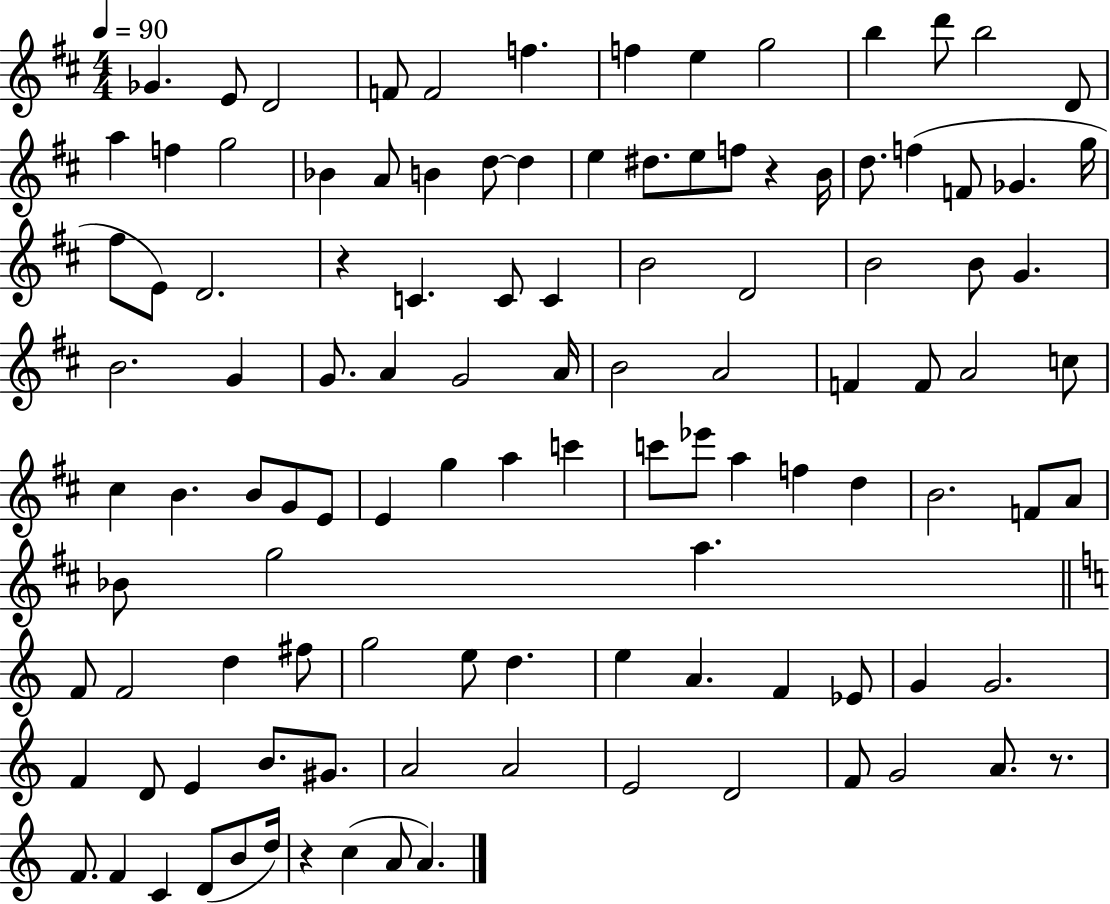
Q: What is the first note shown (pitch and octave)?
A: Gb4